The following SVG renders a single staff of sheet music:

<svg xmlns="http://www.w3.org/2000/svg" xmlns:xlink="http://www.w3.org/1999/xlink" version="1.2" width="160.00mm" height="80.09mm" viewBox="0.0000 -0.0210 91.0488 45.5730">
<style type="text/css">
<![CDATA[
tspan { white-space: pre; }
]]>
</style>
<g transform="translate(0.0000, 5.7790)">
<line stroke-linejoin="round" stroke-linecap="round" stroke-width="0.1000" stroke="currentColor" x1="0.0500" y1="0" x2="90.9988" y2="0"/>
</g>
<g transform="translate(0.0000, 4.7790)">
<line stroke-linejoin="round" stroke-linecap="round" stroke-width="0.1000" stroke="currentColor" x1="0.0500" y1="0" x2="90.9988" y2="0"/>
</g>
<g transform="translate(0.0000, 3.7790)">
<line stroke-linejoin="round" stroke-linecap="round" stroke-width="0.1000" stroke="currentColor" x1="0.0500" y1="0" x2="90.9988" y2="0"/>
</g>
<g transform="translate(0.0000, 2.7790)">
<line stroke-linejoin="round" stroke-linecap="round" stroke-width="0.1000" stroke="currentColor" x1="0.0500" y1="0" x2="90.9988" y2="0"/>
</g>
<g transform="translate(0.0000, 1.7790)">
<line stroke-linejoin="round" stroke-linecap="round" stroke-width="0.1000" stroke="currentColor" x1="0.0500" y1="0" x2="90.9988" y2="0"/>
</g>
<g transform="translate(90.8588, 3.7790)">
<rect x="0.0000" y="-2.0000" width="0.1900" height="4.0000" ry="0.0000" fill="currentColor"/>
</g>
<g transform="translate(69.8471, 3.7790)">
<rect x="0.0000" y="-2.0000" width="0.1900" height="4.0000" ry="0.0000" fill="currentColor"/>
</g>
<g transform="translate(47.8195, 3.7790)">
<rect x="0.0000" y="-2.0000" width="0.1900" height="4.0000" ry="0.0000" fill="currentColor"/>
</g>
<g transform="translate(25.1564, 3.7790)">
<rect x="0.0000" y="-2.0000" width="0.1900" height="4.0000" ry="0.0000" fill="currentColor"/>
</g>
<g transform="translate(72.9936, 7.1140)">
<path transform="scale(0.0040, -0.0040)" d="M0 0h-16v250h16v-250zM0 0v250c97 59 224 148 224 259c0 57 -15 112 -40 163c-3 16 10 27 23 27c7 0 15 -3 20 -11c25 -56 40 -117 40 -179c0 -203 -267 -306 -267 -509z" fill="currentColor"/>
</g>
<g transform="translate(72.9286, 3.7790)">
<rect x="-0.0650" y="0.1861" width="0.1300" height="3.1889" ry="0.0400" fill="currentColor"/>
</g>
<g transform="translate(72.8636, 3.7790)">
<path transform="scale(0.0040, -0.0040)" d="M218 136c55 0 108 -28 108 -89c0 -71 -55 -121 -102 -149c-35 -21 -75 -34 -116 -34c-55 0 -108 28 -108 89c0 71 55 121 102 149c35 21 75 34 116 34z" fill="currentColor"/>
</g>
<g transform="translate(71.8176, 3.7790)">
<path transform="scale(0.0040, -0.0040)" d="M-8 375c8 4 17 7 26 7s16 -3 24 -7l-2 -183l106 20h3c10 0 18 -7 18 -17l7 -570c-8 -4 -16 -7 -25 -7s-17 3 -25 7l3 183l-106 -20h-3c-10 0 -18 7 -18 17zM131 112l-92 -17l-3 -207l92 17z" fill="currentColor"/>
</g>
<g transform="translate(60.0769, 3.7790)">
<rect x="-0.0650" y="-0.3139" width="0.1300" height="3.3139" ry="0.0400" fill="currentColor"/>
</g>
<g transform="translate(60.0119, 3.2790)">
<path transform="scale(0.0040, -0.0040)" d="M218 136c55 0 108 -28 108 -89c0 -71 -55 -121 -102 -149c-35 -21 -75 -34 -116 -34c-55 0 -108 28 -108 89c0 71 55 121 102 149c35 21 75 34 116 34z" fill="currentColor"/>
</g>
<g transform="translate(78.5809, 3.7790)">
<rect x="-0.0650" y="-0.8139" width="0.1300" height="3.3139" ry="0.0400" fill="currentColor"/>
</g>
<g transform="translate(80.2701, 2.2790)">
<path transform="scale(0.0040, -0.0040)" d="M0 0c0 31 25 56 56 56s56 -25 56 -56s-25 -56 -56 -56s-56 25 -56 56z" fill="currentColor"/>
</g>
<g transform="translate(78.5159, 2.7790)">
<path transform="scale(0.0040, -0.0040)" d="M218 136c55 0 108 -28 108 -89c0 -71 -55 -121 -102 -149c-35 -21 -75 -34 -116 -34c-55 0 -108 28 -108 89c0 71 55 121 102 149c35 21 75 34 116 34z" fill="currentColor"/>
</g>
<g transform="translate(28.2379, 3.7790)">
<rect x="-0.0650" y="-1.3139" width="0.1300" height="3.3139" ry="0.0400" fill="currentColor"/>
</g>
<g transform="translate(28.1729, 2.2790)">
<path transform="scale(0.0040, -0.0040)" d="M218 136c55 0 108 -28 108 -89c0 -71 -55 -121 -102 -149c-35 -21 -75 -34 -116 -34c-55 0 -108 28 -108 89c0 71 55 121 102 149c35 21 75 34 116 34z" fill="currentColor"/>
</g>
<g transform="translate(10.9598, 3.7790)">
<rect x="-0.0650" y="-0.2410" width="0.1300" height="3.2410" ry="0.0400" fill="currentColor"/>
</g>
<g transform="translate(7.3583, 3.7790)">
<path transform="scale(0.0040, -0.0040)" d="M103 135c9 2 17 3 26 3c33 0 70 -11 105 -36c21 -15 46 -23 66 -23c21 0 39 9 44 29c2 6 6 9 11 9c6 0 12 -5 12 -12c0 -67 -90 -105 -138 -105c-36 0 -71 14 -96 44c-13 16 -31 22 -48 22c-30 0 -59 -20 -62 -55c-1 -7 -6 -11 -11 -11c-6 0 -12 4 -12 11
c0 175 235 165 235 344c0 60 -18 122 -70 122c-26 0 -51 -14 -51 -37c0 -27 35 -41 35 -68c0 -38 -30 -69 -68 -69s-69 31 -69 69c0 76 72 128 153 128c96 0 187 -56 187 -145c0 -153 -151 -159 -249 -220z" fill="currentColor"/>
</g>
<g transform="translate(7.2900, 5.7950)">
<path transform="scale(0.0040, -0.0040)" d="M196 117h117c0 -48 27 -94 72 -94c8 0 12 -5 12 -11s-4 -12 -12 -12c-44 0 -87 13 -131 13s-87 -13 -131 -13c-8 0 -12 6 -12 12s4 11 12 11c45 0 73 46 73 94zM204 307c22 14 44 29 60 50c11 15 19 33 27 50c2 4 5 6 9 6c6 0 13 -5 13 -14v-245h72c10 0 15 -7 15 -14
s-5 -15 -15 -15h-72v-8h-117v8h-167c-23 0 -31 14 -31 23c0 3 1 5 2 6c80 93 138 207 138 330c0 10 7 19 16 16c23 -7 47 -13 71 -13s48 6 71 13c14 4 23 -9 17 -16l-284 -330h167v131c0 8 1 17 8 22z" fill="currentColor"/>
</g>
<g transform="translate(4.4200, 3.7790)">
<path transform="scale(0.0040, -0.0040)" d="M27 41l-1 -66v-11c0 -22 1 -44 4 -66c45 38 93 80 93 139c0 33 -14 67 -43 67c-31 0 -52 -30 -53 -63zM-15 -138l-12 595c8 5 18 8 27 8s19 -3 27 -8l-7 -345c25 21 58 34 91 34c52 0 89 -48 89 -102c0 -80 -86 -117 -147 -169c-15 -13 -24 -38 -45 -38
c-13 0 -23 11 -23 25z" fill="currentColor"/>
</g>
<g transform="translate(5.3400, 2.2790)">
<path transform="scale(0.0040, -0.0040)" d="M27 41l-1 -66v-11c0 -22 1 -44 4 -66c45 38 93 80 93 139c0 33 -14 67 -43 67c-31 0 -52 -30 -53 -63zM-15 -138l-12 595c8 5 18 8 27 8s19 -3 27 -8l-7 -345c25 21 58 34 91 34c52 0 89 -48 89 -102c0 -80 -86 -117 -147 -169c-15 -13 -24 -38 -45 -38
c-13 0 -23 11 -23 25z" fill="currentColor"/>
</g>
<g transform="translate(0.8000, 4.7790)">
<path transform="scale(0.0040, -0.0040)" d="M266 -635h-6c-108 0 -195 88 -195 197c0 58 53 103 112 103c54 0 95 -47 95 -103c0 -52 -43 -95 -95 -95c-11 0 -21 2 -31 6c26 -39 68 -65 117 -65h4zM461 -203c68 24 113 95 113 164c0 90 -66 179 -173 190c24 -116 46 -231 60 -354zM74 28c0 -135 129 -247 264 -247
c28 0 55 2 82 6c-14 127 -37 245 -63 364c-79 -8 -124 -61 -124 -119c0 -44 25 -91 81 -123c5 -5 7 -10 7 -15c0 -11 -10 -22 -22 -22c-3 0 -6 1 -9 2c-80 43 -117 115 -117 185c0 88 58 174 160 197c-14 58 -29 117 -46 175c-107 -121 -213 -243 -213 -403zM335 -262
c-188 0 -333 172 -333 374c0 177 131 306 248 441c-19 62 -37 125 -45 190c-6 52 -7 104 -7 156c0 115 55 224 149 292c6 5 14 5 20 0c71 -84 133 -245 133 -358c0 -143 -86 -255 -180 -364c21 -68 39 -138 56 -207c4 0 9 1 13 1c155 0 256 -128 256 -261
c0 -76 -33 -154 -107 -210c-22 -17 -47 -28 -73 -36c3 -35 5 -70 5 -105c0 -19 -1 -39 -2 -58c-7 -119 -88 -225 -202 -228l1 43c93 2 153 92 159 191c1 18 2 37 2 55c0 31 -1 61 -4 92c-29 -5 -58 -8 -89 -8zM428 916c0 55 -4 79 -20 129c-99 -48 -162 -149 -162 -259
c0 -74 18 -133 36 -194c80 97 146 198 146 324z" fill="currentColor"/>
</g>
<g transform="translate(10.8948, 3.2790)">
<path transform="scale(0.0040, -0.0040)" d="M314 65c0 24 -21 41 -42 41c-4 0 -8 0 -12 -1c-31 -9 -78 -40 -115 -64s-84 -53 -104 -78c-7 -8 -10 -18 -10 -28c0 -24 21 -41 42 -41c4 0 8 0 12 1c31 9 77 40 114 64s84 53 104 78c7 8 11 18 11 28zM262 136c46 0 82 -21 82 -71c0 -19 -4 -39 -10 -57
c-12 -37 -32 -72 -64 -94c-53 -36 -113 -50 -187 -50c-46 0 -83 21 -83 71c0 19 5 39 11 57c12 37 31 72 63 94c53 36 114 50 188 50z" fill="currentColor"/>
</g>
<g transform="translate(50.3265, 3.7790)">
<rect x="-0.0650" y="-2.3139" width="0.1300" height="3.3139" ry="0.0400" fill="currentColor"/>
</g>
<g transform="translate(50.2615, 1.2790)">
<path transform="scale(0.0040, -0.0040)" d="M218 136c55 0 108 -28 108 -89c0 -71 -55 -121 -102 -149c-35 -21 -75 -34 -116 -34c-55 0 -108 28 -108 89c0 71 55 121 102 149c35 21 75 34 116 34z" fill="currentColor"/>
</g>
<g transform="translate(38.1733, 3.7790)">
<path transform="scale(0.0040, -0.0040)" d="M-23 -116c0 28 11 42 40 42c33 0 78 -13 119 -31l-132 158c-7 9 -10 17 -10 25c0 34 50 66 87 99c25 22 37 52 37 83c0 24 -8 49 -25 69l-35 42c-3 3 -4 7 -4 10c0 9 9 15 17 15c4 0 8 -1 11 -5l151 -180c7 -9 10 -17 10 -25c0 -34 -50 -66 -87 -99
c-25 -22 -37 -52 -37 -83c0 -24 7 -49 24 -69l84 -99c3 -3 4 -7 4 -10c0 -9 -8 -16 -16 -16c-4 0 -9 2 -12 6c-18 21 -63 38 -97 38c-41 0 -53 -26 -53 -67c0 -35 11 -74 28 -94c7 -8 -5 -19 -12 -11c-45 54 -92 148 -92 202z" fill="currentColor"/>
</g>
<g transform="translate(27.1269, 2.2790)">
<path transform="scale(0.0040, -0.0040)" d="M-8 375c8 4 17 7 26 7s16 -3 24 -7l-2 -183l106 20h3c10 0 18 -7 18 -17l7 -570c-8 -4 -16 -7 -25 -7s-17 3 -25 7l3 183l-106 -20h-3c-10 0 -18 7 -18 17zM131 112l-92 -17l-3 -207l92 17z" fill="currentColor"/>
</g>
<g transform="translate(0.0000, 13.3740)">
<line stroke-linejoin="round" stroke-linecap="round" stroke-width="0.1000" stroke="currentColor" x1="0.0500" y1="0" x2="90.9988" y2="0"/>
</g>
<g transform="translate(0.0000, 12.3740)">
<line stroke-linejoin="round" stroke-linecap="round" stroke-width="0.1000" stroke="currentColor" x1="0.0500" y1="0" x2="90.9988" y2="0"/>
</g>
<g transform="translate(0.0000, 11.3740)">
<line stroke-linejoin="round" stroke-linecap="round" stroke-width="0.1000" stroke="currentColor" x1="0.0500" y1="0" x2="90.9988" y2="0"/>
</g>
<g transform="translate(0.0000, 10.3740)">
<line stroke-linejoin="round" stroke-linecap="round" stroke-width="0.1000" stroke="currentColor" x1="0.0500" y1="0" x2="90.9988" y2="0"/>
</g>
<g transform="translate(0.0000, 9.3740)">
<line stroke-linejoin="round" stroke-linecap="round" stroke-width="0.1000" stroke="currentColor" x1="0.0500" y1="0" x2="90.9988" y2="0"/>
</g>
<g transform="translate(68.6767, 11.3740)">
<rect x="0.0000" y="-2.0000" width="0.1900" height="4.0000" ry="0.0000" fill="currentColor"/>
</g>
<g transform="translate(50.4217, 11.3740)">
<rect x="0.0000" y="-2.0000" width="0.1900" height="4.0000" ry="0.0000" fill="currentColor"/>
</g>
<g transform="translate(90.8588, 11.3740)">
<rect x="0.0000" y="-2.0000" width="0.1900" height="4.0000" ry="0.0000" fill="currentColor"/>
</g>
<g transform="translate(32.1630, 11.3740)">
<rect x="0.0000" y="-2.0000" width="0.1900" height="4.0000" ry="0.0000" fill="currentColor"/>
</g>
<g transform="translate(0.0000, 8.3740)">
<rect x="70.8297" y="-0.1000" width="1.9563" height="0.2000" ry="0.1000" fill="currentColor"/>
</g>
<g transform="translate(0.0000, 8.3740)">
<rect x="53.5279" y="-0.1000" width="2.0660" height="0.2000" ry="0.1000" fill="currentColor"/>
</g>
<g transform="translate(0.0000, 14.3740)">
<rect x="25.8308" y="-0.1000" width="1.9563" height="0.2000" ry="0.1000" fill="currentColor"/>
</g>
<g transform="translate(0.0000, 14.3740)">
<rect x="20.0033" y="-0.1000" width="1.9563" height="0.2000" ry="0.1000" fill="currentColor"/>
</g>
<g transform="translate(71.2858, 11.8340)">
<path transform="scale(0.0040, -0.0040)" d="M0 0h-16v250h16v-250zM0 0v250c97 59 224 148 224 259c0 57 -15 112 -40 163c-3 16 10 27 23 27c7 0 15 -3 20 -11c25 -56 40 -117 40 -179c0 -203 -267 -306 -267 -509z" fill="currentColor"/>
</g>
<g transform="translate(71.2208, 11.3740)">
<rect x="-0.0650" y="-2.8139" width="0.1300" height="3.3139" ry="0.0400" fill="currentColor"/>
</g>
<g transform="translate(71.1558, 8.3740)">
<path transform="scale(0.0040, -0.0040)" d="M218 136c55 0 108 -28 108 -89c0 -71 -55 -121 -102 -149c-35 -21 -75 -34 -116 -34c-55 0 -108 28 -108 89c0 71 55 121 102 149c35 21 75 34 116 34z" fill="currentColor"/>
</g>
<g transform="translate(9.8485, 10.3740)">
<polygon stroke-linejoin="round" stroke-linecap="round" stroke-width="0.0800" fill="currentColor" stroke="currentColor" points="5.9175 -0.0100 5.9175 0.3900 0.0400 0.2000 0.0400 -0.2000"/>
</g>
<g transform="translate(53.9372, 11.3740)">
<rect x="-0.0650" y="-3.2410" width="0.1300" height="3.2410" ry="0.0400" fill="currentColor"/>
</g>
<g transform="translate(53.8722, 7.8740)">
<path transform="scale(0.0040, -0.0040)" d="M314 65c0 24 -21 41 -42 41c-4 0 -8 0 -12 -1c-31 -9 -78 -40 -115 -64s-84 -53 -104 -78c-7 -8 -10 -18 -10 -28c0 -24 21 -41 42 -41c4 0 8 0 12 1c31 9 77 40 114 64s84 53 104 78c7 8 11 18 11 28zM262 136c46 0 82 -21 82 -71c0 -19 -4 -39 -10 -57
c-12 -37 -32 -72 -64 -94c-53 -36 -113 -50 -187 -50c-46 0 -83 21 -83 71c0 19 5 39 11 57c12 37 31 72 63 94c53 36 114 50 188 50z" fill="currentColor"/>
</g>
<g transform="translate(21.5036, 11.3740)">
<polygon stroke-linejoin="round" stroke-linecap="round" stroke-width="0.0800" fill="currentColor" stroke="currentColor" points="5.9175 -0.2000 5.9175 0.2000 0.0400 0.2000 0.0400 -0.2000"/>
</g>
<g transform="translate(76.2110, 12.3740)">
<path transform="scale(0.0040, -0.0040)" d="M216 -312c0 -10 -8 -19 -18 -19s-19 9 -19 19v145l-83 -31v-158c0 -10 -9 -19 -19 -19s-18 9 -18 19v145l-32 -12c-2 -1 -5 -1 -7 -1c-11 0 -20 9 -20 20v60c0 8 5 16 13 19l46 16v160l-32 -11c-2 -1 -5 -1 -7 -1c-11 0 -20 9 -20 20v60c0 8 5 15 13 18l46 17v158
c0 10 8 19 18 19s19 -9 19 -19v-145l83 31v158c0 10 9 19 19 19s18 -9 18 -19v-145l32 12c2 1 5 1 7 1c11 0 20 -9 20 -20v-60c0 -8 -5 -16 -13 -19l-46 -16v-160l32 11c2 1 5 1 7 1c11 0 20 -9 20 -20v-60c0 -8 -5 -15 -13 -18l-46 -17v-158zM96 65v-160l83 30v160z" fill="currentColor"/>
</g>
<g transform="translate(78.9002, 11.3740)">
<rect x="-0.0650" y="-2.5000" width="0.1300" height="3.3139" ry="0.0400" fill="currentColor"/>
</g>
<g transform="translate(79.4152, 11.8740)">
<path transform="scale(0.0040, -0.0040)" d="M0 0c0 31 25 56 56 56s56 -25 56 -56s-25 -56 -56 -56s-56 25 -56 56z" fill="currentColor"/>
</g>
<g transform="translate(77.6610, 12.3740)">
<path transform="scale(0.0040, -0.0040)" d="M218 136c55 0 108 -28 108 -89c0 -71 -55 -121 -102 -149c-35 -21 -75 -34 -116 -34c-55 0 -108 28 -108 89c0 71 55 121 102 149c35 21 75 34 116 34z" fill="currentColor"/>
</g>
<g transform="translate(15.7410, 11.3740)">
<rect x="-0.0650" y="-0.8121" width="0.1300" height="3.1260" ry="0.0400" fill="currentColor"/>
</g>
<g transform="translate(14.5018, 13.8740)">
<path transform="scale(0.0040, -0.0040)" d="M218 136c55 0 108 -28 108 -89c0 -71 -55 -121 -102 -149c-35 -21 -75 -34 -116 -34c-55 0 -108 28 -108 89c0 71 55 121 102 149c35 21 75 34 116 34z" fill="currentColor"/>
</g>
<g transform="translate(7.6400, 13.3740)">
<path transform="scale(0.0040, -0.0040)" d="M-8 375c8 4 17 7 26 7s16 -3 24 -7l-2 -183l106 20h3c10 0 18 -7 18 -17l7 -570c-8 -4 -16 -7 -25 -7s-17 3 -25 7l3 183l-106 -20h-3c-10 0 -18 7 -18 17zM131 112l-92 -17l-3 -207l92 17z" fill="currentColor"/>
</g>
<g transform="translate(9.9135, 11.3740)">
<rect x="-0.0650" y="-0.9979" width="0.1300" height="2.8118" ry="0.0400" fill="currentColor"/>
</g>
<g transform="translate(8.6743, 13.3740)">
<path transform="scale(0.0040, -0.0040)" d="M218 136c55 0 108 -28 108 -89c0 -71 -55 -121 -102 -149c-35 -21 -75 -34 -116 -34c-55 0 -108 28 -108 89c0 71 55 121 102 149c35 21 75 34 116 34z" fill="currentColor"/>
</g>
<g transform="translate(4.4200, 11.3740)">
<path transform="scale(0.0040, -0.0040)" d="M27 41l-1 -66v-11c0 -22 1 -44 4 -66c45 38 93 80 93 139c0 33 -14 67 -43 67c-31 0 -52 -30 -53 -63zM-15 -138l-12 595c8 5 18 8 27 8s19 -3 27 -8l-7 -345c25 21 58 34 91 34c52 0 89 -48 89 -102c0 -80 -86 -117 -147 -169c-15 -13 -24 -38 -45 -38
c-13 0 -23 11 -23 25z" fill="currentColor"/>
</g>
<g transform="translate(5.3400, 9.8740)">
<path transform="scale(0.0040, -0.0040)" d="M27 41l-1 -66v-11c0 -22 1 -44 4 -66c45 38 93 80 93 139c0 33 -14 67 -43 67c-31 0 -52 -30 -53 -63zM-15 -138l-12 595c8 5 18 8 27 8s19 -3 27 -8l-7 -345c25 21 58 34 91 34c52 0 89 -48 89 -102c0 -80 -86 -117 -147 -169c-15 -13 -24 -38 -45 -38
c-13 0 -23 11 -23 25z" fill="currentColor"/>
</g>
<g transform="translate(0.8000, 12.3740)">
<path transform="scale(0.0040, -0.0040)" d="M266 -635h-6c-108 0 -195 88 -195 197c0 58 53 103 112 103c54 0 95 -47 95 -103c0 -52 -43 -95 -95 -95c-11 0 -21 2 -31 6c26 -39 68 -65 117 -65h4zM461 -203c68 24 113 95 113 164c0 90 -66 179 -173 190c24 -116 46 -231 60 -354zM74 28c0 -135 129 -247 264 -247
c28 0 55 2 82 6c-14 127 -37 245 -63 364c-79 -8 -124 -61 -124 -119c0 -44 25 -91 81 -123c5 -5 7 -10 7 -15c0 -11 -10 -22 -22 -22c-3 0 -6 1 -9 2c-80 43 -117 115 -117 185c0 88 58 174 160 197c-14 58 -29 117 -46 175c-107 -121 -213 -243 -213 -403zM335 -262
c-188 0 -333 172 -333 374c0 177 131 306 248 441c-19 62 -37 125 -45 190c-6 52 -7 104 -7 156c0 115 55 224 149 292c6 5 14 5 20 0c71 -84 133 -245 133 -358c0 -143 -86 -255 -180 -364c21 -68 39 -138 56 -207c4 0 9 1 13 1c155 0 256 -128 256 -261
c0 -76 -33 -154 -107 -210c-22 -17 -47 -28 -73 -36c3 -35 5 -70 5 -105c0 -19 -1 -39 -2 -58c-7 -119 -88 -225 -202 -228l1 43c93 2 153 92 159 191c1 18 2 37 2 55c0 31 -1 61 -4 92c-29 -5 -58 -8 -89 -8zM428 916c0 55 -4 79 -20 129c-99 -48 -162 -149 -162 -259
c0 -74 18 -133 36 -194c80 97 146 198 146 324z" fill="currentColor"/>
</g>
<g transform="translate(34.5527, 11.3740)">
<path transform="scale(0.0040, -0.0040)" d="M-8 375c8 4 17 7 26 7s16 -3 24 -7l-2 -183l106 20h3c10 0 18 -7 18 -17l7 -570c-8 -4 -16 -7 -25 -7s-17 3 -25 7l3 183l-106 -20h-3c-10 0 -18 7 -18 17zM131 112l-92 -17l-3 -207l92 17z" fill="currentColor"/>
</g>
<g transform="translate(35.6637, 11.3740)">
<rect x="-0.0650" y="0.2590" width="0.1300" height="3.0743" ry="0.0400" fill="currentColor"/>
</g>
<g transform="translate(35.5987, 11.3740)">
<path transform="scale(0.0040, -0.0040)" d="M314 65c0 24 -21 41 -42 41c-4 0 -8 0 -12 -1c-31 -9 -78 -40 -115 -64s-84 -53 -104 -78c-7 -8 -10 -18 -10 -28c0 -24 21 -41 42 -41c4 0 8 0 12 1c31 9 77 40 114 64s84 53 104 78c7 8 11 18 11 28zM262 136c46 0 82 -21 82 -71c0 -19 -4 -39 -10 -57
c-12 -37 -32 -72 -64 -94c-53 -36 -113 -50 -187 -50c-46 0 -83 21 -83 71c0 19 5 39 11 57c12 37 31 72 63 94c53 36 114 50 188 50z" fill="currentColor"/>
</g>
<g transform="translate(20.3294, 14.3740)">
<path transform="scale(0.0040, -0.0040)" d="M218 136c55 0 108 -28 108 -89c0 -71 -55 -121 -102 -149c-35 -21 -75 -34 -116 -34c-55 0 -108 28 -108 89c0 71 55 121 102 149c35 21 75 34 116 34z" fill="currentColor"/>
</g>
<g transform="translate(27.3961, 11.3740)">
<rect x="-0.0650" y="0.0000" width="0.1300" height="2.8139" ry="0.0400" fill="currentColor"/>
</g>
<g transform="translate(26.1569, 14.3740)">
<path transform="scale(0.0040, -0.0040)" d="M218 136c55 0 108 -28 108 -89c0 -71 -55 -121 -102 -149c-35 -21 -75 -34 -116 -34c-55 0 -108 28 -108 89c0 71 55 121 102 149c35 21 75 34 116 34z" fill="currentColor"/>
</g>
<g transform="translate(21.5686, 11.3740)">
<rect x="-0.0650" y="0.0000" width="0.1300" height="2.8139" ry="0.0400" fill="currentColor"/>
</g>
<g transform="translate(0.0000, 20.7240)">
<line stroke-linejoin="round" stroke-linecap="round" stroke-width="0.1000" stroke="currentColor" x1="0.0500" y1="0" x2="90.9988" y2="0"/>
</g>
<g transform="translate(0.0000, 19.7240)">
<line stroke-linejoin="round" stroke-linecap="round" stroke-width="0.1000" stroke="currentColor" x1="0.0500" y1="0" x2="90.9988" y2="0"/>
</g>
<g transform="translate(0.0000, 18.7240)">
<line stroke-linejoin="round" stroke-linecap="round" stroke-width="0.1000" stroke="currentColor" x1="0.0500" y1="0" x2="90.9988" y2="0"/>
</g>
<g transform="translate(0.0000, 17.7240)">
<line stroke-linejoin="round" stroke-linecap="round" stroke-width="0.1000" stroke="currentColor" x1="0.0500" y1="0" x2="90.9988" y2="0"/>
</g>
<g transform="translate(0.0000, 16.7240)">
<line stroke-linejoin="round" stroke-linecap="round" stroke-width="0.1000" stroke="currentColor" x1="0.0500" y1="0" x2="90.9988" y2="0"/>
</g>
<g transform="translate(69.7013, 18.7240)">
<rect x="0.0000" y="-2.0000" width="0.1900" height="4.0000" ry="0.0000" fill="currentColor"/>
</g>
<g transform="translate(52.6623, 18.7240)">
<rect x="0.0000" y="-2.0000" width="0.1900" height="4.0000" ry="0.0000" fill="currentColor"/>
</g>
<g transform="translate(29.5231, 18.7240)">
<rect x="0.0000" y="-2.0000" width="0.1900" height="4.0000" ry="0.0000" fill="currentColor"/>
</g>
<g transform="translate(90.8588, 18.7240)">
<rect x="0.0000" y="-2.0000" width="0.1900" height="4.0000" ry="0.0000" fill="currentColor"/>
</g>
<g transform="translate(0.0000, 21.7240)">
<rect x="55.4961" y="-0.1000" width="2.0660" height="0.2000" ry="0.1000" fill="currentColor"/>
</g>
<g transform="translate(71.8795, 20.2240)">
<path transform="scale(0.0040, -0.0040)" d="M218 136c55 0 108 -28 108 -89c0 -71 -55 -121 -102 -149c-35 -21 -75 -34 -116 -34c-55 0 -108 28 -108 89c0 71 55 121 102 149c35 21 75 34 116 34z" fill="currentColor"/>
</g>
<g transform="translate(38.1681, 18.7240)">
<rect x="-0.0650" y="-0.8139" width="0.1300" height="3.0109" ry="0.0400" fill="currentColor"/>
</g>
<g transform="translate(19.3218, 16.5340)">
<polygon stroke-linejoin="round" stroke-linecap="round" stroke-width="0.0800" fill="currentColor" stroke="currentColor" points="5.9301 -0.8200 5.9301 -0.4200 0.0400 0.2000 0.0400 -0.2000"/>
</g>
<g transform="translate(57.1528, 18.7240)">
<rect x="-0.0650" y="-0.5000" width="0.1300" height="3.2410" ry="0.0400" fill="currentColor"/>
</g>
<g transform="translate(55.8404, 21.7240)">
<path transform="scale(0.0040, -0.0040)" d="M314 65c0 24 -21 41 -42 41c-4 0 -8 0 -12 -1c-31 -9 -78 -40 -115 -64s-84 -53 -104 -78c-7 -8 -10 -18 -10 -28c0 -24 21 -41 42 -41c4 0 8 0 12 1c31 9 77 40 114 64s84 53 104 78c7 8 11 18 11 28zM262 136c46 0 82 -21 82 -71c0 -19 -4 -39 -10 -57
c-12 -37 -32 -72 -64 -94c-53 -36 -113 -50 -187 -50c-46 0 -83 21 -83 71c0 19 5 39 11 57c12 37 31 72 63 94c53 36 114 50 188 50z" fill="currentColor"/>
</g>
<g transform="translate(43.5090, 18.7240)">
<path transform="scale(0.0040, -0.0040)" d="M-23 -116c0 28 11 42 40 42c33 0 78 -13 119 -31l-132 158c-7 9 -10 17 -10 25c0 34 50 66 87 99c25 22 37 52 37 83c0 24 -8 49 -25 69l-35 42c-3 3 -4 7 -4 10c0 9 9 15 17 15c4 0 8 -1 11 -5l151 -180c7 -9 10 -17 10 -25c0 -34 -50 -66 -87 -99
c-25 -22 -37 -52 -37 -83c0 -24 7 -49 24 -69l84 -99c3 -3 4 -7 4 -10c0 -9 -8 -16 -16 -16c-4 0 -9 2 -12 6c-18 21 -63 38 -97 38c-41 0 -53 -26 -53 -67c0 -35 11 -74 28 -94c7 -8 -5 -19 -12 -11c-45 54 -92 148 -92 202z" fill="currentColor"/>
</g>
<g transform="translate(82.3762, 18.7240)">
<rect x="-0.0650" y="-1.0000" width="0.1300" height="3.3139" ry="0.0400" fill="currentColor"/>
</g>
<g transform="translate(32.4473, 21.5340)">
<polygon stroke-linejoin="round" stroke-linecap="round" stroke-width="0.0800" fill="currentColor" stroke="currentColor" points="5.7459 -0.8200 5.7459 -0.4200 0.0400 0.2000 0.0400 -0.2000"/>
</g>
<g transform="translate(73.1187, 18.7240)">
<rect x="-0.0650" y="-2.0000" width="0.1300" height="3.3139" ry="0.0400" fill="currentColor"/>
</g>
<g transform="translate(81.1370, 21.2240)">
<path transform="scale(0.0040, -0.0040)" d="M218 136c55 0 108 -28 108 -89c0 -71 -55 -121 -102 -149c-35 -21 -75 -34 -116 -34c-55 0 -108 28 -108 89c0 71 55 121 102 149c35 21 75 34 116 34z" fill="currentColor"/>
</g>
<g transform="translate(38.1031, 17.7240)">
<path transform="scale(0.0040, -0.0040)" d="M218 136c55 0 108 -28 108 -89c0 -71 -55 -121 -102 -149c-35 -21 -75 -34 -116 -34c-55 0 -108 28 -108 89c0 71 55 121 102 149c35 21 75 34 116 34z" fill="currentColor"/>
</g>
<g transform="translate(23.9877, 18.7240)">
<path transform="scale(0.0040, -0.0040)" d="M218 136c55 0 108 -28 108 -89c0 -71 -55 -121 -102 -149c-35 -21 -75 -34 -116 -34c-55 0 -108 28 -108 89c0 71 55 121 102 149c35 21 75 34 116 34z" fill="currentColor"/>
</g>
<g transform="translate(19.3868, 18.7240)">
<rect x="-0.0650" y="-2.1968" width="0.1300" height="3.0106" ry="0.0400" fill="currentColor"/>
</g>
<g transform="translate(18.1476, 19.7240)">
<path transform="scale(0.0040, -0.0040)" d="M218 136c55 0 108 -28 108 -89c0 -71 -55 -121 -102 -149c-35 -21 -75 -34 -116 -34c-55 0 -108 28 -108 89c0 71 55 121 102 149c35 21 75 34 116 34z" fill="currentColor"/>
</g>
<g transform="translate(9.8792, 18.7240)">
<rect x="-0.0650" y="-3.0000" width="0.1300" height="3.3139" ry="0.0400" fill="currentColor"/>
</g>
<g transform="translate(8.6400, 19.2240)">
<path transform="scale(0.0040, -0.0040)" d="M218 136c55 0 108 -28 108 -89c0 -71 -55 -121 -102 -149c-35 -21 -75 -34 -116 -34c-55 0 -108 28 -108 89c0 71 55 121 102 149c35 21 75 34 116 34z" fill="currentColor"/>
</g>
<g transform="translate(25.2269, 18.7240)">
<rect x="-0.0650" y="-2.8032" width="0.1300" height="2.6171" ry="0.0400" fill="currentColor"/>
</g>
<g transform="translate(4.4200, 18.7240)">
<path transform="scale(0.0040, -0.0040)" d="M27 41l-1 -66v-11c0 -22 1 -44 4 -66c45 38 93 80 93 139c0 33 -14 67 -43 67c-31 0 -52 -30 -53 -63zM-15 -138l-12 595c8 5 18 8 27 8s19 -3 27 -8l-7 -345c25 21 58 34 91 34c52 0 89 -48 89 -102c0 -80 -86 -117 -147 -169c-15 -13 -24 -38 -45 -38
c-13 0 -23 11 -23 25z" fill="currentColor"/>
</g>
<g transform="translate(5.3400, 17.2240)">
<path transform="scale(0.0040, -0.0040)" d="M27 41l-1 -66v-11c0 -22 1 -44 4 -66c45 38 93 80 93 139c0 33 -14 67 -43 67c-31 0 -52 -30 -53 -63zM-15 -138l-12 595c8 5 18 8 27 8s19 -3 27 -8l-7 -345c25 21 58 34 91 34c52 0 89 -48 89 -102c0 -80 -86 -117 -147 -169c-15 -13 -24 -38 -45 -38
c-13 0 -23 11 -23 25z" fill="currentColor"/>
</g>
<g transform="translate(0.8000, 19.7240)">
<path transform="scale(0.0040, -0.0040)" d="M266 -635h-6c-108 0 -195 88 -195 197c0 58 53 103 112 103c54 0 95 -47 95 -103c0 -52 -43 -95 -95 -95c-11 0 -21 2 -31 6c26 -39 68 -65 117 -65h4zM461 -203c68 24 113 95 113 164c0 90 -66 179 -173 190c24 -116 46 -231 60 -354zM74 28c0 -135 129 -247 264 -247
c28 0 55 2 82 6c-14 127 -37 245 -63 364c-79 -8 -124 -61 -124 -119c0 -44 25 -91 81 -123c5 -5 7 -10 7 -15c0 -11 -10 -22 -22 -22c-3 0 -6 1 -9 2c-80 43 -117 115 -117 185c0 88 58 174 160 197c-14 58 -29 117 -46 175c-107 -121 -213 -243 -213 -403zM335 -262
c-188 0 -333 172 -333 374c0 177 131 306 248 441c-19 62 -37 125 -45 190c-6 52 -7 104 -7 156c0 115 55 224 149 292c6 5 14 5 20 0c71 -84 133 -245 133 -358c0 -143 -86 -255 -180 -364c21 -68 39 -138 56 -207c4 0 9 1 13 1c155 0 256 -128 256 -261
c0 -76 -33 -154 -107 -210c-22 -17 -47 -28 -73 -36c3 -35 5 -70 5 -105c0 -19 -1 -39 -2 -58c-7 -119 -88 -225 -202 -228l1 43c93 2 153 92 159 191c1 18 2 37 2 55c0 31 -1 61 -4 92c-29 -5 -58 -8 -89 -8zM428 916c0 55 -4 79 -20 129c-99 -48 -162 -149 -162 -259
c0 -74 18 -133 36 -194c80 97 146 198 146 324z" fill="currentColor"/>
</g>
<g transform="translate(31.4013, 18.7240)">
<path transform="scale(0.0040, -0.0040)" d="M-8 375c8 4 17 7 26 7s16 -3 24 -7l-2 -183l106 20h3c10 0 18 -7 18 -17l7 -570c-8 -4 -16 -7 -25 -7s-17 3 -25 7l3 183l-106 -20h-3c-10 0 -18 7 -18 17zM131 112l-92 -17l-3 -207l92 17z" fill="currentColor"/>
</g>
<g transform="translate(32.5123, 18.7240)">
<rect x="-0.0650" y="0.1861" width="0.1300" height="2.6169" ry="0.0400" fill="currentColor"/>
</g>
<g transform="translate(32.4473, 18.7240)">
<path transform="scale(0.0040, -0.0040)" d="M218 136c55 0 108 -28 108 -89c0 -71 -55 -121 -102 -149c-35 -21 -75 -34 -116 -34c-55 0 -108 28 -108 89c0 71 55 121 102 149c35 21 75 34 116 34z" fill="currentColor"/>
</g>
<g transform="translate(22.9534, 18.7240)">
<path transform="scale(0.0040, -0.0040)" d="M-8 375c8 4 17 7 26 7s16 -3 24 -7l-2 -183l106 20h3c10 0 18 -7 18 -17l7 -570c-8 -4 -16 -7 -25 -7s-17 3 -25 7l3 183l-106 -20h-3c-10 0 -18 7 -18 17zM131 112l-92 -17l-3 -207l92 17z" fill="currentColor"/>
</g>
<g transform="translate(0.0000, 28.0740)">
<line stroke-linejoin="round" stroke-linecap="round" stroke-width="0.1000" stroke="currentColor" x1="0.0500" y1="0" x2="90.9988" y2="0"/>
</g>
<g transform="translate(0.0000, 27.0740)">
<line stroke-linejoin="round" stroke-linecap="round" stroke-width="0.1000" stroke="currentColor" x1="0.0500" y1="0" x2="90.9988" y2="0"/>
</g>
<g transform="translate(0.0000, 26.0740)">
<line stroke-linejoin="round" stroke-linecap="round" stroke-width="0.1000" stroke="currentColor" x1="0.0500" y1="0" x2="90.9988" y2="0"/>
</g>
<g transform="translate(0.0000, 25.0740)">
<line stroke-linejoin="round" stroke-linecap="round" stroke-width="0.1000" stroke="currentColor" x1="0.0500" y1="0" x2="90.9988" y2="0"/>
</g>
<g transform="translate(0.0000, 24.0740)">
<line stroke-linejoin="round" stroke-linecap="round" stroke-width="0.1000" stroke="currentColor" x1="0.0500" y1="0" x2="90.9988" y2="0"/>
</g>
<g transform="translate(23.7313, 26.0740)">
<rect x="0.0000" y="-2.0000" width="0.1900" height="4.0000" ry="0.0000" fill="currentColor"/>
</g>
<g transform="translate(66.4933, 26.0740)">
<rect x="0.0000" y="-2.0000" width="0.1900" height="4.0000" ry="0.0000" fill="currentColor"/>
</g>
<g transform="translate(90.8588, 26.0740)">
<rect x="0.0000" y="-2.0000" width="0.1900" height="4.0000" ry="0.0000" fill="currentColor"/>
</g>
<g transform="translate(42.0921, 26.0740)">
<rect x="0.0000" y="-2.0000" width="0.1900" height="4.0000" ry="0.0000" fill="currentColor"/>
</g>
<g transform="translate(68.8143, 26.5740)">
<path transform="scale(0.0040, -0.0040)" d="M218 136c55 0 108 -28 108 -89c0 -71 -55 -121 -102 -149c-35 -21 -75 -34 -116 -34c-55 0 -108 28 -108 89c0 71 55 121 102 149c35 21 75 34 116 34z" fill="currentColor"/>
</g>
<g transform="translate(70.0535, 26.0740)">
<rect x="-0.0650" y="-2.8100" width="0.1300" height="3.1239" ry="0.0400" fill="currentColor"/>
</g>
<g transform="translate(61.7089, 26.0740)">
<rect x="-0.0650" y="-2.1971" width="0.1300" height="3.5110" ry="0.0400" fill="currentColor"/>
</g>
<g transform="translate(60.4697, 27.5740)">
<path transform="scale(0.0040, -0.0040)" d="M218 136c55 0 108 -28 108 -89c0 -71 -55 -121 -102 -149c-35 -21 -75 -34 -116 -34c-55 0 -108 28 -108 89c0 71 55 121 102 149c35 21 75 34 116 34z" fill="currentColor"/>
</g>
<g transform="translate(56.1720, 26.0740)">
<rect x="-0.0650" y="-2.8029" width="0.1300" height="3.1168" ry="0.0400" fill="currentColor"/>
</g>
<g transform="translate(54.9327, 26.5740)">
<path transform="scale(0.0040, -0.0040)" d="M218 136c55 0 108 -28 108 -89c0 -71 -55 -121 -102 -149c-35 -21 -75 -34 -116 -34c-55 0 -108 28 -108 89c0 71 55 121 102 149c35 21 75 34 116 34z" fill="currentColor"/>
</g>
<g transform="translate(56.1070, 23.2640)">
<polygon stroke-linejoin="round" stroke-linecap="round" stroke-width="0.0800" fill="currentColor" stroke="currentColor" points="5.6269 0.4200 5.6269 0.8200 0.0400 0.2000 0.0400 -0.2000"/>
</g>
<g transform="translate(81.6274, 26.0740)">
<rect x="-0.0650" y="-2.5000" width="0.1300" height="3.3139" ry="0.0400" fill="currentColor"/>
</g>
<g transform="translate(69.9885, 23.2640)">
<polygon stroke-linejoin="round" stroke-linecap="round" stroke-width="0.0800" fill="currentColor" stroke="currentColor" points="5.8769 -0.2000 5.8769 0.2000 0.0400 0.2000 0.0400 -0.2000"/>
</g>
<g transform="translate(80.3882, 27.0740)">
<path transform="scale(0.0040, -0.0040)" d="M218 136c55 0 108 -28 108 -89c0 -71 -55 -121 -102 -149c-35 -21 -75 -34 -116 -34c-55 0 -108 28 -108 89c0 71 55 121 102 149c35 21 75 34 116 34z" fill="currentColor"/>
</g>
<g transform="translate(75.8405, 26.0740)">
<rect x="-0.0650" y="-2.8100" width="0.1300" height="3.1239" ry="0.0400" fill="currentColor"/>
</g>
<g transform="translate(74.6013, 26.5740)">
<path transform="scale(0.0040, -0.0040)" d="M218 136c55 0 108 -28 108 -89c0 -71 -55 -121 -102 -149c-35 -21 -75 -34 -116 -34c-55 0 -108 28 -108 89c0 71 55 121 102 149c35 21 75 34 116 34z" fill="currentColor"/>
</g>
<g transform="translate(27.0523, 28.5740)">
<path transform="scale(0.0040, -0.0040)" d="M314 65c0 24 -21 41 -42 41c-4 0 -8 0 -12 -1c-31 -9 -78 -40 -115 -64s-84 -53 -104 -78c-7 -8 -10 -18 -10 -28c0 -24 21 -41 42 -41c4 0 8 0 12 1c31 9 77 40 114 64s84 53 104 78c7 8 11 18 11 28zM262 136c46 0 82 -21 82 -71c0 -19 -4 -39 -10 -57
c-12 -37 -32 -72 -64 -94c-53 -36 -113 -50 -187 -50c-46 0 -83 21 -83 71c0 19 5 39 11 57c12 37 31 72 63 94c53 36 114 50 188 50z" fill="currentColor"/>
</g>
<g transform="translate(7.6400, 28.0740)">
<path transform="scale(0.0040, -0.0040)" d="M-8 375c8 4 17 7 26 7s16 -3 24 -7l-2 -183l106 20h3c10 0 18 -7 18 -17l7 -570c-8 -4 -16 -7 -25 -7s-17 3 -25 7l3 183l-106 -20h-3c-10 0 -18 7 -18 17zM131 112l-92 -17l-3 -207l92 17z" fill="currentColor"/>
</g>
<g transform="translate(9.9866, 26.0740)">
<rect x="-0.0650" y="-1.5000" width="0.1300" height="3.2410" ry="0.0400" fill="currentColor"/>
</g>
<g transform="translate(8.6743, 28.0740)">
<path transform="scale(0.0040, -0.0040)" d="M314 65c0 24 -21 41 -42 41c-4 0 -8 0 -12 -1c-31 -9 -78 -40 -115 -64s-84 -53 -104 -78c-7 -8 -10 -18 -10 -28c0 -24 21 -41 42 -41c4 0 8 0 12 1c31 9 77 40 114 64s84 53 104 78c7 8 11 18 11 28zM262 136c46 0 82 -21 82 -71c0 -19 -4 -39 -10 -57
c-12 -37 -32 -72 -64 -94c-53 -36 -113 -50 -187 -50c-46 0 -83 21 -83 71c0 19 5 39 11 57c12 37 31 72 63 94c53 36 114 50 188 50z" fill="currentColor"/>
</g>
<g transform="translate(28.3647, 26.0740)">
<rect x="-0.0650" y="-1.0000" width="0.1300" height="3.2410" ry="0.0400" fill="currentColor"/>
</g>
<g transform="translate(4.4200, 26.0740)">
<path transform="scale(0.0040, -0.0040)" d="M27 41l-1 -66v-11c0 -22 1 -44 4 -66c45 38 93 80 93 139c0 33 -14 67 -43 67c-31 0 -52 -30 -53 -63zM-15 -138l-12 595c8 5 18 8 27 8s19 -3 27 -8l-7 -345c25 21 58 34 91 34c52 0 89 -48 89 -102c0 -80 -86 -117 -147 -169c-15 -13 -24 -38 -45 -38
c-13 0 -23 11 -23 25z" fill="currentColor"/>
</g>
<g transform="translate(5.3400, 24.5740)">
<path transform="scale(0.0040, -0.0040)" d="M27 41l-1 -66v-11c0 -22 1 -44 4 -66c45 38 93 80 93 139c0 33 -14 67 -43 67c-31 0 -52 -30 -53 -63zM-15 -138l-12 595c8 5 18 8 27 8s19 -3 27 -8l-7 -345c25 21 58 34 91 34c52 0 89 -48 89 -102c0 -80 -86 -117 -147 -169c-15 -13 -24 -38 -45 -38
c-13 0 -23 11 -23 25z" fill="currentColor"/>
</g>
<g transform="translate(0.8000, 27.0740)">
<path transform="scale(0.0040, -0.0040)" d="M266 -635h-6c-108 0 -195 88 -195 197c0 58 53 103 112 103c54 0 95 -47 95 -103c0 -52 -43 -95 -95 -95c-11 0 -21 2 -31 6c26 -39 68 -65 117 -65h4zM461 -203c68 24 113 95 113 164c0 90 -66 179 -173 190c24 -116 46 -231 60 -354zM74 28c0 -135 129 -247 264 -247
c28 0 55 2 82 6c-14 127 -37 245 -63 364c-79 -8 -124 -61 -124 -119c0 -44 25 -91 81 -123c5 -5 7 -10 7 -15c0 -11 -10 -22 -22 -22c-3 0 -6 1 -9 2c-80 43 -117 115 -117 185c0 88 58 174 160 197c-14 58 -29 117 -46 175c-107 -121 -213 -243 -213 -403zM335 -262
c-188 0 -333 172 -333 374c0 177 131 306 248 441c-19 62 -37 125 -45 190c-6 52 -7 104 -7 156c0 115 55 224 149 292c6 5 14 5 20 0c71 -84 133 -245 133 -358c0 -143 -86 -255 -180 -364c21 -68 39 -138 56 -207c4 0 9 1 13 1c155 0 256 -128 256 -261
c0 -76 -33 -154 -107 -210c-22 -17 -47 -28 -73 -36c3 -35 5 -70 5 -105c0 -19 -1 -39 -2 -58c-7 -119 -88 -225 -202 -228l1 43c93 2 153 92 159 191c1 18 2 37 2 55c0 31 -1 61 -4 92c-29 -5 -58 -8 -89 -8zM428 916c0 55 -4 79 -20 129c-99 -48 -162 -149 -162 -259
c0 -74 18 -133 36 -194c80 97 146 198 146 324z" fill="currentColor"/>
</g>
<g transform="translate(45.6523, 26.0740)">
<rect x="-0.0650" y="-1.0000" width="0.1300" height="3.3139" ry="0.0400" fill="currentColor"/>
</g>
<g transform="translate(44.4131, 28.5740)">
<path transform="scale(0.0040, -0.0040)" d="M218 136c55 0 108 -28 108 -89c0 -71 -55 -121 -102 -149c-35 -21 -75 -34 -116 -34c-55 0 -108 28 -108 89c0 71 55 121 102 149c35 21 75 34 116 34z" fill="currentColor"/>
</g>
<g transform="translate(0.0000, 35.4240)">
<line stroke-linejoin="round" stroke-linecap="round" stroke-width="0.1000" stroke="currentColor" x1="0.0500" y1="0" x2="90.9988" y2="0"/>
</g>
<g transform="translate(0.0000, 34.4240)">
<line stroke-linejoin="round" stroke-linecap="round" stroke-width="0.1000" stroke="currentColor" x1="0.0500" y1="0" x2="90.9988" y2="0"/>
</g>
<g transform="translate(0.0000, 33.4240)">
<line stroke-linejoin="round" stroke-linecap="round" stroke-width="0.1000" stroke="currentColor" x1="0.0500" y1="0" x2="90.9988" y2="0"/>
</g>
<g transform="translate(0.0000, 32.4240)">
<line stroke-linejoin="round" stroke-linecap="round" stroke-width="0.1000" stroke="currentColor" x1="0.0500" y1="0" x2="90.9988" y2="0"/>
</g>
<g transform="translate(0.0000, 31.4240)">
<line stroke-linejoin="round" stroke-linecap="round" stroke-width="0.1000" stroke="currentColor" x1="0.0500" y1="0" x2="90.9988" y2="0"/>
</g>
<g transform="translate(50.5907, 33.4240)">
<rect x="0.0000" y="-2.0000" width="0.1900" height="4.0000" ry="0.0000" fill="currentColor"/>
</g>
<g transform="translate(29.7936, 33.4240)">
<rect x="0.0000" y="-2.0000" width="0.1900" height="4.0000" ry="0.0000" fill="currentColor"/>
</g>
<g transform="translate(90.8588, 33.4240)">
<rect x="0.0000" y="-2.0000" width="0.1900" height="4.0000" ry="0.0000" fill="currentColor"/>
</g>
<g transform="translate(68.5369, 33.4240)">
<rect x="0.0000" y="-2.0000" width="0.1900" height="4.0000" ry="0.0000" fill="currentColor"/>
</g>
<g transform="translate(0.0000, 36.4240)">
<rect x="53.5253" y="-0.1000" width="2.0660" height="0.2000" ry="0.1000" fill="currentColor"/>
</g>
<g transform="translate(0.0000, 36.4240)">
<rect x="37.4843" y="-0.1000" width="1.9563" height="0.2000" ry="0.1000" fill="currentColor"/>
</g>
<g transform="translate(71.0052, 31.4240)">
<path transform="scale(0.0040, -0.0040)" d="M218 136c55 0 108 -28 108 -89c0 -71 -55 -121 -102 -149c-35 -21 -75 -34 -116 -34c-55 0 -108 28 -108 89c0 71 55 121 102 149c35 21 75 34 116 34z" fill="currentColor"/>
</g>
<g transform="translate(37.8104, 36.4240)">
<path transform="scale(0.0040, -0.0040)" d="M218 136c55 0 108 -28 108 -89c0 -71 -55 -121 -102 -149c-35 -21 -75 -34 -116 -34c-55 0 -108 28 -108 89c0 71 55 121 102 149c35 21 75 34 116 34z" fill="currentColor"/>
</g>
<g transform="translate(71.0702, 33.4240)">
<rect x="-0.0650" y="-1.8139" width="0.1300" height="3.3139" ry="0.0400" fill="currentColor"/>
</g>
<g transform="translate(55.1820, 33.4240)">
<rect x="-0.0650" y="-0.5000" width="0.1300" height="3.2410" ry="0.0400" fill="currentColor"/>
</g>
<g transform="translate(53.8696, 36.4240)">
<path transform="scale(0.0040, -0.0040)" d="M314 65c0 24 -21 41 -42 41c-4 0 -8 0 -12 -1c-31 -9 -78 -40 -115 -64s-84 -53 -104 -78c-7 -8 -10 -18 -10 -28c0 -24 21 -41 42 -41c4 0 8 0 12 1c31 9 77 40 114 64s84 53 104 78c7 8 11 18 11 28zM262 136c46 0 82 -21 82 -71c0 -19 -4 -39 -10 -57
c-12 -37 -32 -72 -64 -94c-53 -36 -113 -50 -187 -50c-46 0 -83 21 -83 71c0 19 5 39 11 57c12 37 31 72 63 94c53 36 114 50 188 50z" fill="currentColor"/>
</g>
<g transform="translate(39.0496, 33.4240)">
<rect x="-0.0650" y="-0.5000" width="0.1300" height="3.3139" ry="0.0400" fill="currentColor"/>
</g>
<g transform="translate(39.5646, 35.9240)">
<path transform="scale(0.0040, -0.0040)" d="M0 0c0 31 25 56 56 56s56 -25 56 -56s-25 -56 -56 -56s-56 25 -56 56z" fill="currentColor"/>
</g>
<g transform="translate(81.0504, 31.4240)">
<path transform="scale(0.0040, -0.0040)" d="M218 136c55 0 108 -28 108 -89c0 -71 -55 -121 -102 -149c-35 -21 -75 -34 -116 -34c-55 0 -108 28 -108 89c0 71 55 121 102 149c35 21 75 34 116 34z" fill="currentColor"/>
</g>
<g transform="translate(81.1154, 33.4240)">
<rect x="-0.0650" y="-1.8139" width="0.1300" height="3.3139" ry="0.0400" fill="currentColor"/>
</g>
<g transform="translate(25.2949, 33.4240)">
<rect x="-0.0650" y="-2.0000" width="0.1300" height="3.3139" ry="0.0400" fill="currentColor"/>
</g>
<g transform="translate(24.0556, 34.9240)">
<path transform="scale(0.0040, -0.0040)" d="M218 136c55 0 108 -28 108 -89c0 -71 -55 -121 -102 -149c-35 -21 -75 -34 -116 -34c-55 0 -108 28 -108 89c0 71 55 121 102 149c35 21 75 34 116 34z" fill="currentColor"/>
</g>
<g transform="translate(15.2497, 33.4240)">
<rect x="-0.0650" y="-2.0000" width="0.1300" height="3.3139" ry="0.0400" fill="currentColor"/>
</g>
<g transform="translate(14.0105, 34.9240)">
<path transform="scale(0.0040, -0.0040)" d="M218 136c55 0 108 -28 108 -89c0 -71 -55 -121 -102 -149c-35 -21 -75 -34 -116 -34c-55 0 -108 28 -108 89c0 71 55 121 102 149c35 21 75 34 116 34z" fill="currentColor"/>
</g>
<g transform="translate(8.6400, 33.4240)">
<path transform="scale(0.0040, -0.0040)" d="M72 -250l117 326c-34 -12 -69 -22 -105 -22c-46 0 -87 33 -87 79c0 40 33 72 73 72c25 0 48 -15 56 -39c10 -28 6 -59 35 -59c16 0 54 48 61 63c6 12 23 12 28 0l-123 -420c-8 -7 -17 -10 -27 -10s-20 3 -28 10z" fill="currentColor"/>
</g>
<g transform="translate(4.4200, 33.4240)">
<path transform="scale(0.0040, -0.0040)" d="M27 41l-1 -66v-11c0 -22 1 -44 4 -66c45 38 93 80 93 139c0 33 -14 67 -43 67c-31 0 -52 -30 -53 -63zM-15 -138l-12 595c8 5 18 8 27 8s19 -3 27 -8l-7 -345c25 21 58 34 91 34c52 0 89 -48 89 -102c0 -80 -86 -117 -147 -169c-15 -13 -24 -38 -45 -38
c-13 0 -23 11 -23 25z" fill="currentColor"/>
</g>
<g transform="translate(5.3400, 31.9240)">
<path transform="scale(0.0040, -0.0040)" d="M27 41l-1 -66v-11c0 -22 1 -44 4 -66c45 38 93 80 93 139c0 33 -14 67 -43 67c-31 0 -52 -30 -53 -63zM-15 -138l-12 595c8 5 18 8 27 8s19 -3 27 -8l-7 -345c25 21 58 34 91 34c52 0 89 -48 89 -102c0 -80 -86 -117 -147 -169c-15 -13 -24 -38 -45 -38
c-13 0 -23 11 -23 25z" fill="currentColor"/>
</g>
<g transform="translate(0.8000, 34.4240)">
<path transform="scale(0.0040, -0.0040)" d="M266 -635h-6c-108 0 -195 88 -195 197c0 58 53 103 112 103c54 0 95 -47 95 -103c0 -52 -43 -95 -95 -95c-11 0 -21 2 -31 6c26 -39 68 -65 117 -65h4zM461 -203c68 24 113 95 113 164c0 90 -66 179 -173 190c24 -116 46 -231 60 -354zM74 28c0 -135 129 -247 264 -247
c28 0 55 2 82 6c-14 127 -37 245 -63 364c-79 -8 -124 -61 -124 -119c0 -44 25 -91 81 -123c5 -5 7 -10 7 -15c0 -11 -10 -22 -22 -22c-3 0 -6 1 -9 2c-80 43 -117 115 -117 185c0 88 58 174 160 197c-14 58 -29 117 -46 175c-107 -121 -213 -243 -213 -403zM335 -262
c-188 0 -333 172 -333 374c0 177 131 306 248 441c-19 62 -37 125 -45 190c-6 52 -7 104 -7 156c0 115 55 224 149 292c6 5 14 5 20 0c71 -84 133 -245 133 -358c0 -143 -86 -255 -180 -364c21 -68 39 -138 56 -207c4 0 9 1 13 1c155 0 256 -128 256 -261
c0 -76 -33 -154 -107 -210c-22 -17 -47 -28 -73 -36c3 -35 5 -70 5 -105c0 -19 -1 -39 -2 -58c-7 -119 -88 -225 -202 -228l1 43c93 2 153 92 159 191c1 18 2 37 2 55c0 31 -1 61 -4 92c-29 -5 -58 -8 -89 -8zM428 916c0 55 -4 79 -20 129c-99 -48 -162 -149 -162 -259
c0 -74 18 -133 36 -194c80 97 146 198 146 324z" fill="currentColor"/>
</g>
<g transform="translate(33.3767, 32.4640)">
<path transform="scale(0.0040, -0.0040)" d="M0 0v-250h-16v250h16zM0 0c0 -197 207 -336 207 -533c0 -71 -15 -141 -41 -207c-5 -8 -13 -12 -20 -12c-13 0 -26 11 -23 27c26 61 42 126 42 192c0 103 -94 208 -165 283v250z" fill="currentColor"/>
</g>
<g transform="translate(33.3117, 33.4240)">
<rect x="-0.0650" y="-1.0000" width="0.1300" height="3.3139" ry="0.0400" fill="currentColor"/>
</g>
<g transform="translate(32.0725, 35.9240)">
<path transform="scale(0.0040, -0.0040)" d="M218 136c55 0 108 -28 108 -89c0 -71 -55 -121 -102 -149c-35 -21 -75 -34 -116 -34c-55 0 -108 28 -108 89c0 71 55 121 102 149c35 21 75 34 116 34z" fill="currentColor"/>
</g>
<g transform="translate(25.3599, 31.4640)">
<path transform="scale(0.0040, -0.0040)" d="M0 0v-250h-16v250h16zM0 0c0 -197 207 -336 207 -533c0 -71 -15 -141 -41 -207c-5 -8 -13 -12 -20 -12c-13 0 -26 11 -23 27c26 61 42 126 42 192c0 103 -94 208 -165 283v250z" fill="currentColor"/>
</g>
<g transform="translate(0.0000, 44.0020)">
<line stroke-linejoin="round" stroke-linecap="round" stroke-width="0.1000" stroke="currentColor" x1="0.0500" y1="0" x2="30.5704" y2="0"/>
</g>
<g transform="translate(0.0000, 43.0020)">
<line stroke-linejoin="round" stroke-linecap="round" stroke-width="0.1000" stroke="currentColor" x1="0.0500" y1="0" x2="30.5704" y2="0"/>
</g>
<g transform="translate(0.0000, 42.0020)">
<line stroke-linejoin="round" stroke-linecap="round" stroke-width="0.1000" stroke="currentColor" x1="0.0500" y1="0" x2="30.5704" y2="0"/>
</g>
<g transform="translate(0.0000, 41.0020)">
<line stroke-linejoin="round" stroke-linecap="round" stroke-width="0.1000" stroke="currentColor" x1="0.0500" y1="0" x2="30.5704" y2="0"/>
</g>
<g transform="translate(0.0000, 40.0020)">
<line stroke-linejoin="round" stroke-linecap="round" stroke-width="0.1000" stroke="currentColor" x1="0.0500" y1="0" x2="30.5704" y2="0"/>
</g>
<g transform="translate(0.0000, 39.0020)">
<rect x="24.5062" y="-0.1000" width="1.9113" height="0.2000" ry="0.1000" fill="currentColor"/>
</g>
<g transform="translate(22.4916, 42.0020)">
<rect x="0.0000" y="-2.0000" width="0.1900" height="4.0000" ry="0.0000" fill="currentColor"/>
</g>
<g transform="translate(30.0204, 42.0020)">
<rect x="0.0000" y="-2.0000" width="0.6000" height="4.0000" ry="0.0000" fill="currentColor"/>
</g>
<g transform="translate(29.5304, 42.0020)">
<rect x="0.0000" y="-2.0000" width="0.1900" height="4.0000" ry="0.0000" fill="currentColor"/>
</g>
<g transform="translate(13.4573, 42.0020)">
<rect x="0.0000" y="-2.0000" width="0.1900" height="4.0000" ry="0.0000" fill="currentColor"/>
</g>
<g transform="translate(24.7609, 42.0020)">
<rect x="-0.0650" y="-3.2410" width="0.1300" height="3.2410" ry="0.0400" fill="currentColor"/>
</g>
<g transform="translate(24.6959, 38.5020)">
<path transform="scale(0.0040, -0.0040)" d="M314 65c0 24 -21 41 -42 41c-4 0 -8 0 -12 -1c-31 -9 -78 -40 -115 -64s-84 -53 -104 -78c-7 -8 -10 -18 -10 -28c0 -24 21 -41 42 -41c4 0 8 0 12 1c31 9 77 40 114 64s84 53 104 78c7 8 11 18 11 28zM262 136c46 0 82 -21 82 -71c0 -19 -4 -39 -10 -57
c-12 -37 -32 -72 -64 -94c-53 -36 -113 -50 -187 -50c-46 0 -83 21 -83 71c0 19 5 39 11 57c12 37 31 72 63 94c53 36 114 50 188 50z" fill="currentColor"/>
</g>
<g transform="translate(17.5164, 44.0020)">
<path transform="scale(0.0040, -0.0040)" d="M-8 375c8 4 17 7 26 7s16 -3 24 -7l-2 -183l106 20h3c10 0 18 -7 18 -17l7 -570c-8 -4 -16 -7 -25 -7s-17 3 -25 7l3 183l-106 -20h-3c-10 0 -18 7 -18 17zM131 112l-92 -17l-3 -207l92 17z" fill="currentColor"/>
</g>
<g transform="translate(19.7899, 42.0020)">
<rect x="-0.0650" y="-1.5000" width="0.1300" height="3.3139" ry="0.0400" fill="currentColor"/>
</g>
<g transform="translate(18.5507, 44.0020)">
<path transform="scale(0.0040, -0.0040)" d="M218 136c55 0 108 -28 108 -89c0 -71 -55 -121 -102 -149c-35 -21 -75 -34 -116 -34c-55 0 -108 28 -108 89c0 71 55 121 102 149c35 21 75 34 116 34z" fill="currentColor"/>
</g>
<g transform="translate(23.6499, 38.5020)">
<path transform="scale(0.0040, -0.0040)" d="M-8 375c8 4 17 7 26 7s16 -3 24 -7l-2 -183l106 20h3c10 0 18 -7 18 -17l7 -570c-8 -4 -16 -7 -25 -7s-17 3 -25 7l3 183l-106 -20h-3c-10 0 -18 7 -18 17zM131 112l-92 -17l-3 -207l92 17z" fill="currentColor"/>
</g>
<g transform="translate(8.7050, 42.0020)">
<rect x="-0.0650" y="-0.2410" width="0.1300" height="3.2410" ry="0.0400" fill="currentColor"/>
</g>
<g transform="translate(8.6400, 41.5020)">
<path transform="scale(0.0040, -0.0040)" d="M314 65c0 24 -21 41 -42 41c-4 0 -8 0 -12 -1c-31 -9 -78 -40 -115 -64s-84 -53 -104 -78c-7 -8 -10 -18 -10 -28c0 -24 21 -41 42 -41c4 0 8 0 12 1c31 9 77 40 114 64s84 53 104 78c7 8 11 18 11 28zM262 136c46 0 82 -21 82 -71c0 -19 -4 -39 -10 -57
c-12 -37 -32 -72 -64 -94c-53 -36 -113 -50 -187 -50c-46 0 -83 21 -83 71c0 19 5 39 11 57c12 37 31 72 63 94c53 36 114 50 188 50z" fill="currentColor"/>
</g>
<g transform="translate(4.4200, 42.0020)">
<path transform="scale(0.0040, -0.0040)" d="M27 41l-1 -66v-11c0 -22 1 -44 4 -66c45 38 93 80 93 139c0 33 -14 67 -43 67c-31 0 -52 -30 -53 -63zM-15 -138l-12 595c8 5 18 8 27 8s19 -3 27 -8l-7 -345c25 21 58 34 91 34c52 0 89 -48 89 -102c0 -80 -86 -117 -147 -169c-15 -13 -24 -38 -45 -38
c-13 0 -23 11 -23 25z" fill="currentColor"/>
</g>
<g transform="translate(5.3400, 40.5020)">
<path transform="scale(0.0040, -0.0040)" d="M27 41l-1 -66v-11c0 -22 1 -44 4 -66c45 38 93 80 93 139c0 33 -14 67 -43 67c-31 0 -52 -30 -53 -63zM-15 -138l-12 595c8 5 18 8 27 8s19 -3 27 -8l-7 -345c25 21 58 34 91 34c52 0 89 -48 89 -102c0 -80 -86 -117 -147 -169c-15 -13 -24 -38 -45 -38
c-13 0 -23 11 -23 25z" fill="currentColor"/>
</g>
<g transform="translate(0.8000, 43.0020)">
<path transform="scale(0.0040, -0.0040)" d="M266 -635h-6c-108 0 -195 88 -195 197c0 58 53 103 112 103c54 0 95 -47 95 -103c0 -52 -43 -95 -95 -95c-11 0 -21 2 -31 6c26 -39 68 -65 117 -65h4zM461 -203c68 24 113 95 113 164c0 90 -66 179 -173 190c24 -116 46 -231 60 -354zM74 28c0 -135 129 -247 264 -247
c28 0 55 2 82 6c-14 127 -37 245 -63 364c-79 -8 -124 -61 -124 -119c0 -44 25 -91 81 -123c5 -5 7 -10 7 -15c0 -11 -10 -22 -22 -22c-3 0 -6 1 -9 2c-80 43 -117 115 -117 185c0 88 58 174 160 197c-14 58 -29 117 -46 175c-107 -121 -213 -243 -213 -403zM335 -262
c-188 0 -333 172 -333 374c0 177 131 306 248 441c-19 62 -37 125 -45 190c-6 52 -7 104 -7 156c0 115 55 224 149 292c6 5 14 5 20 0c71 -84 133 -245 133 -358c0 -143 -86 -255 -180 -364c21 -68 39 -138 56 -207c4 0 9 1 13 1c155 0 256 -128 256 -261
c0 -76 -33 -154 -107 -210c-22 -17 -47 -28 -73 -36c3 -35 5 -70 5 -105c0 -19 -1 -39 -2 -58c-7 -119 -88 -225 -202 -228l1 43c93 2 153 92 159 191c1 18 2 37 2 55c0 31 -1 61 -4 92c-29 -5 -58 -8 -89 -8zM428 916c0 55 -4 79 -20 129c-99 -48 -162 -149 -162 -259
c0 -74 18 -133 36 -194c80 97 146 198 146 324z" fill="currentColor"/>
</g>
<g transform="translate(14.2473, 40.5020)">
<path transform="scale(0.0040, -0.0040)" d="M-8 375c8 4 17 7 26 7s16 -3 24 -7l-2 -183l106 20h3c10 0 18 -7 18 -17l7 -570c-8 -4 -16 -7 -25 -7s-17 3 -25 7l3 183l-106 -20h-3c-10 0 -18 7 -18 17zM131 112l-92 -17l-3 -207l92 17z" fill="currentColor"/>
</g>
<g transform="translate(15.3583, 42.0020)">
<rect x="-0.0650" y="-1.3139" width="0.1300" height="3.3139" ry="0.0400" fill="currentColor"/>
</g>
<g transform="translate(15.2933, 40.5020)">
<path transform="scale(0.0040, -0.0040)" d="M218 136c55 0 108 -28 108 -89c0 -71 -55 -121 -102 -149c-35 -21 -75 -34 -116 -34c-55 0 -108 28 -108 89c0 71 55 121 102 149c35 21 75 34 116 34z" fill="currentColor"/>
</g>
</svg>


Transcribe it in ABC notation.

X:1
T:
M:2/4
L:1/8
K:Bb
c4 | =e2 z2 | g2 c2 | =B d3 |
=E D C C | =B4 | b4 | a ^G3 |
A2 G =B | =B d z2 | C4 | F2 D2 |
=E4 | D4 | D2 A F | A A G2 |
z F2 F | D C3 | C4 | f2 f2 |
c4 | =e2 =E2 | =b4 |]